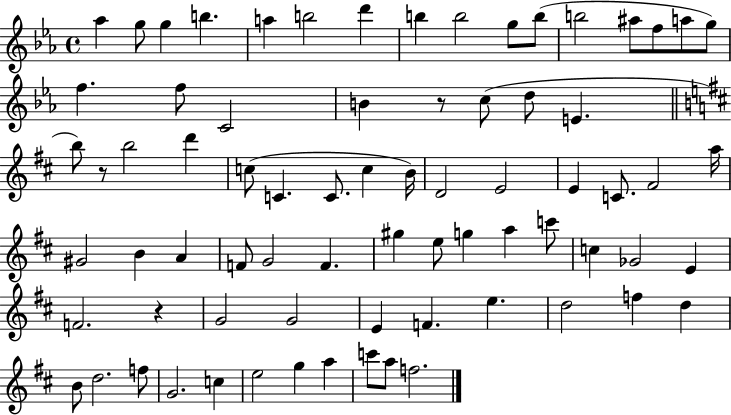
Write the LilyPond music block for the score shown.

{
  \clef treble
  \time 4/4
  \defaultTimeSignature
  \key ees \major
  aes''4 g''8 g''4 b''4. | a''4 b''2 d'''4 | b''4 b''2 g''8 b''8( | b''2 ais''8 f''8 a''8 g''8) | \break f''4. f''8 c'2 | b'4 r8 c''8( d''8 e'4. | \bar "||" \break \key d \major b''8) r8 b''2 d'''4 | c''8( c'4. c'8. c''4 b'16) | d'2 e'2 | e'4 c'8. fis'2 a''16 | \break gis'2 b'4 a'4 | f'8 g'2 f'4. | gis''4 e''8 g''4 a''4 c'''8 | c''4 ges'2 e'4 | \break f'2. r4 | g'2 g'2 | e'4 f'4. e''4. | d''2 f''4 d''4 | \break b'8 d''2. f''8 | g'2. c''4 | e''2 g''4 a''4 | c'''8 a''8 f''2. | \break \bar "|."
}